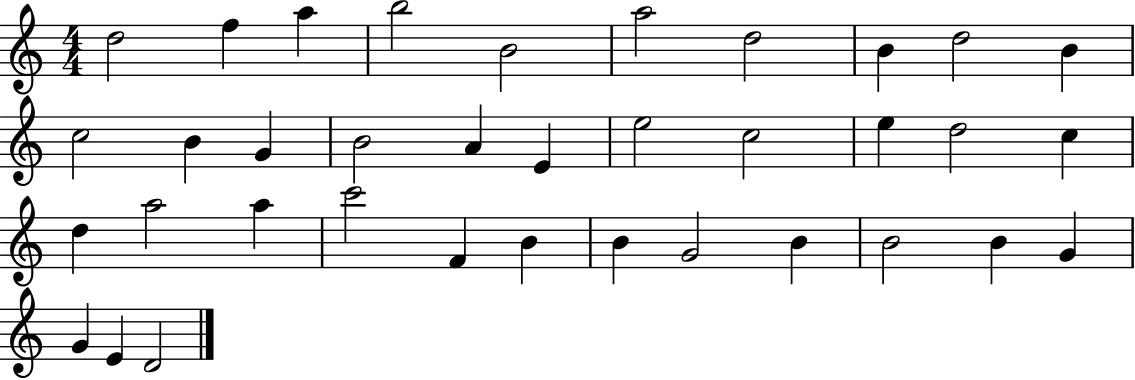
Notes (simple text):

D5/h F5/q A5/q B5/h B4/h A5/h D5/h B4/q D5/h B4/q C5/h B4/q G4/q B4/h A4/q E4/q E5/h C5/h E5/q D5/h C5/q D5/q A5/h A5/q C6/h F4/q B4/q B4/q G4/h B4/q B4/h B4/q G4/q G4/q E4/q D4/h